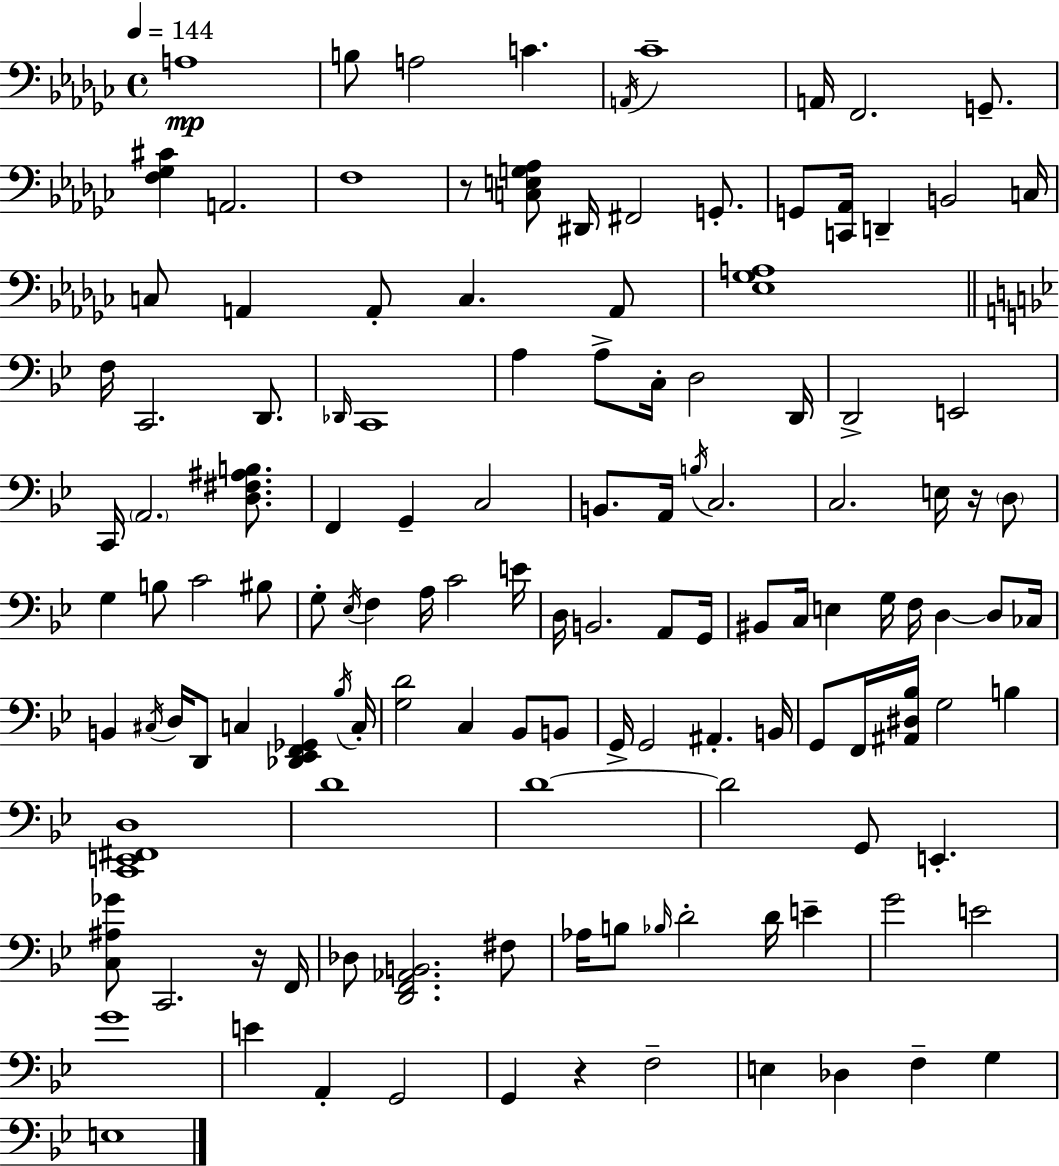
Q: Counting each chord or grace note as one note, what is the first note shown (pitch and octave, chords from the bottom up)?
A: A3